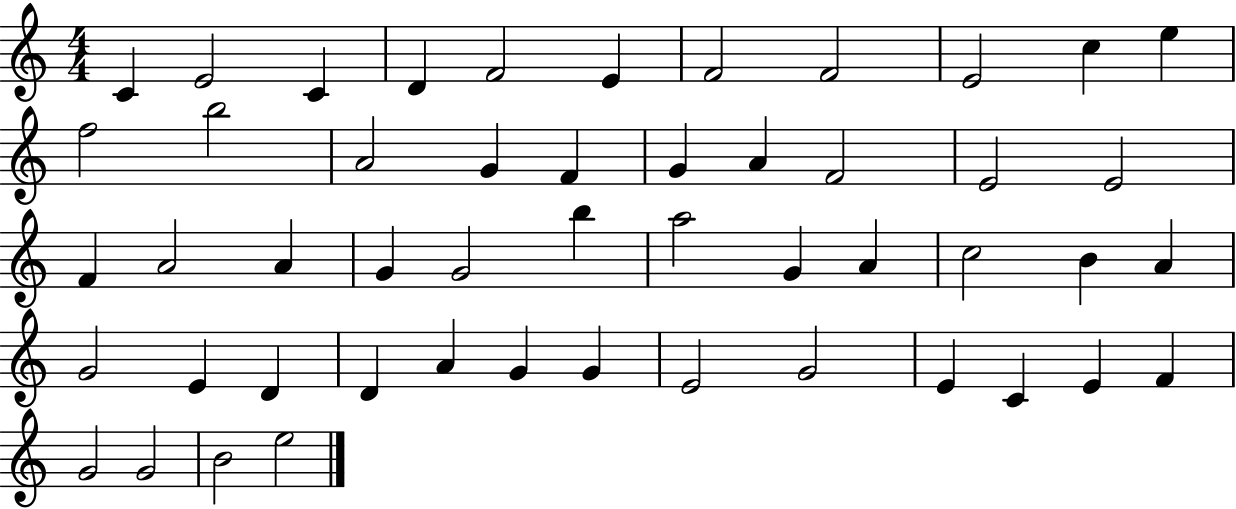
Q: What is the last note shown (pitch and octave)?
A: E5